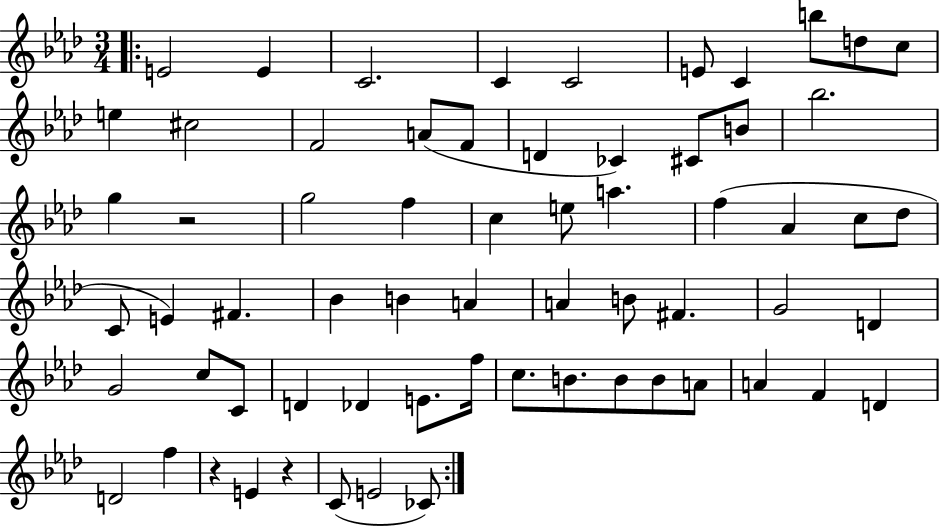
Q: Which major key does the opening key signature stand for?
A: Ab major